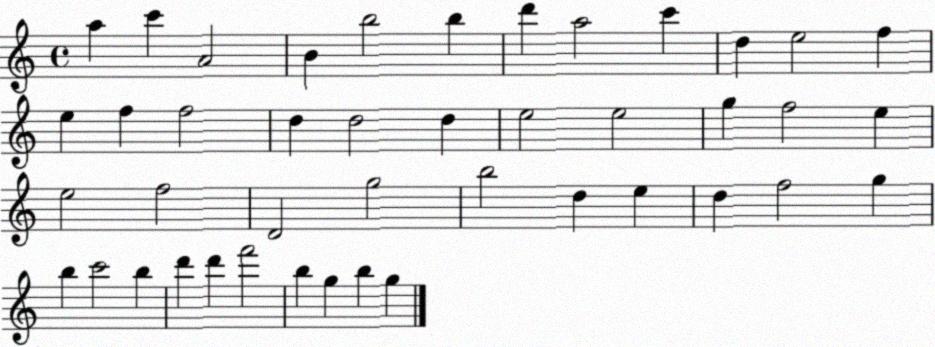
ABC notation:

X:1
T:
M:C
L:1/8
K:C
a2 c'2 A4 | B2 b4 b2 | d'2 a4 c'2 | d2 e4 f2 |
e2 f2 f4 | d2 d4 d2 | e4 e4 | g2 f4 e2 |
e4 f4 | D4 g4 | b4 d2 e2 | d2 f4 g2 |
b2 c'4 b2 | d'2 d'2 f'4 | b2 g2 b2 g2 |]